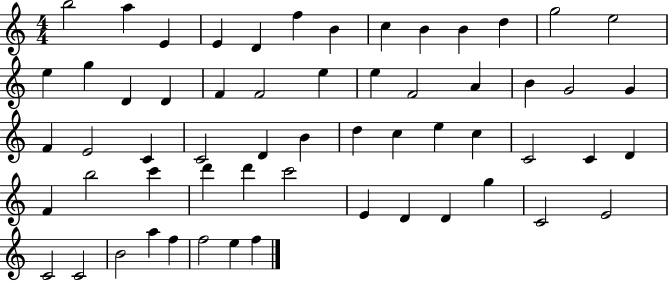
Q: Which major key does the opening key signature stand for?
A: C major